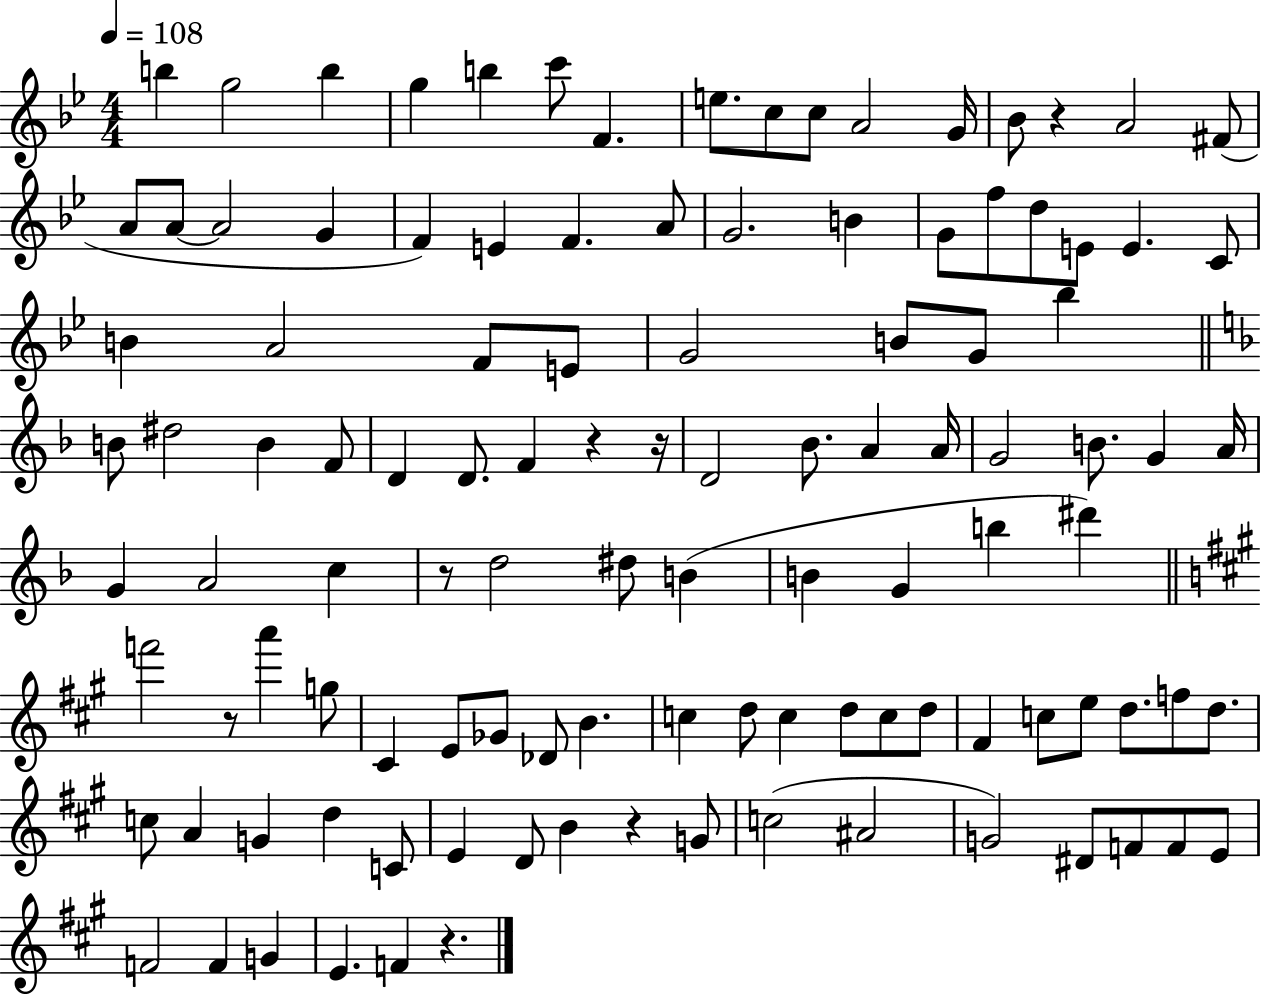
{
  \clef treble
  \numericTimeSignature
  \time 4/4
  \key bes \major
  \tempo 4 = 108
  b''4 g''2 b''4 | g''4 b''4 c'''8 f'4. | e''8. c''8 c''8 a'2 g'16 | bes'8 r4 a'2 fis'8( | \break a'8 a'8~ a'2 g'4 | f'4) e'4 f'4. a'8 | g'2. b'4 | g'8 f''8 d''8 e'8 e'4. c'8 | \break b'4 a'2 f'8 e'8 | g'2 b'8 g'8 bes''4 | \bar "||" \break \key f \major b'8 dis''2 b'4 f'8 | d'4 d'8. f'4 r4 r16 | d'2 bes'8. a'4 a'16 | g'2 b'8. g'4 a'16 | \break g'4 a'2 c''4 | r8 d''2 dis''8 b'4( | b'4 g'4 b''4 dis'''4) | \bar "||" \break \key a \major f'''2 r8 a'''4 g''8 | cis'4 e'8 ges'8 des'8 b'4. | c''4 d''8 c''4 d''8 c''8 d''8 | fis'4 c''8 e''8 d''8. f''8 d''8. | \break c''8 a'4 g'4 d''4 c'8 | e'4 d'8 b'4 r4 g'8 | c''2( ais'2 | g'2) dis'8 f'8 f'8 e'8 | \break f'2 f'4 g'4 | e'4. f'4 r4. | \bar "|."
}